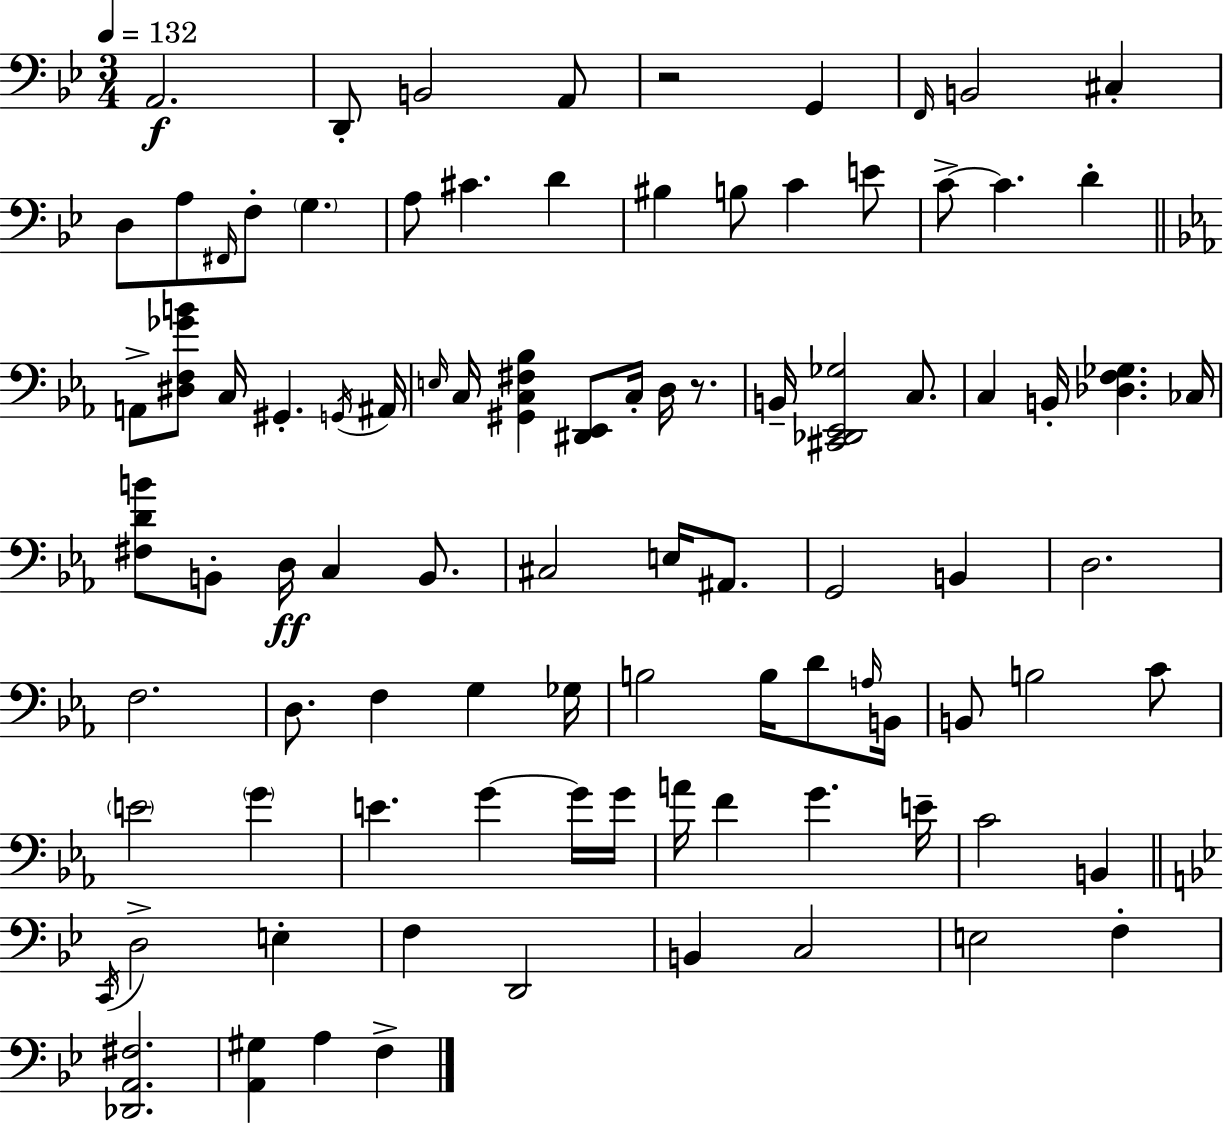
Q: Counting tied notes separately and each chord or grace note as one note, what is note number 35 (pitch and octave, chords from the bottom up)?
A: D3